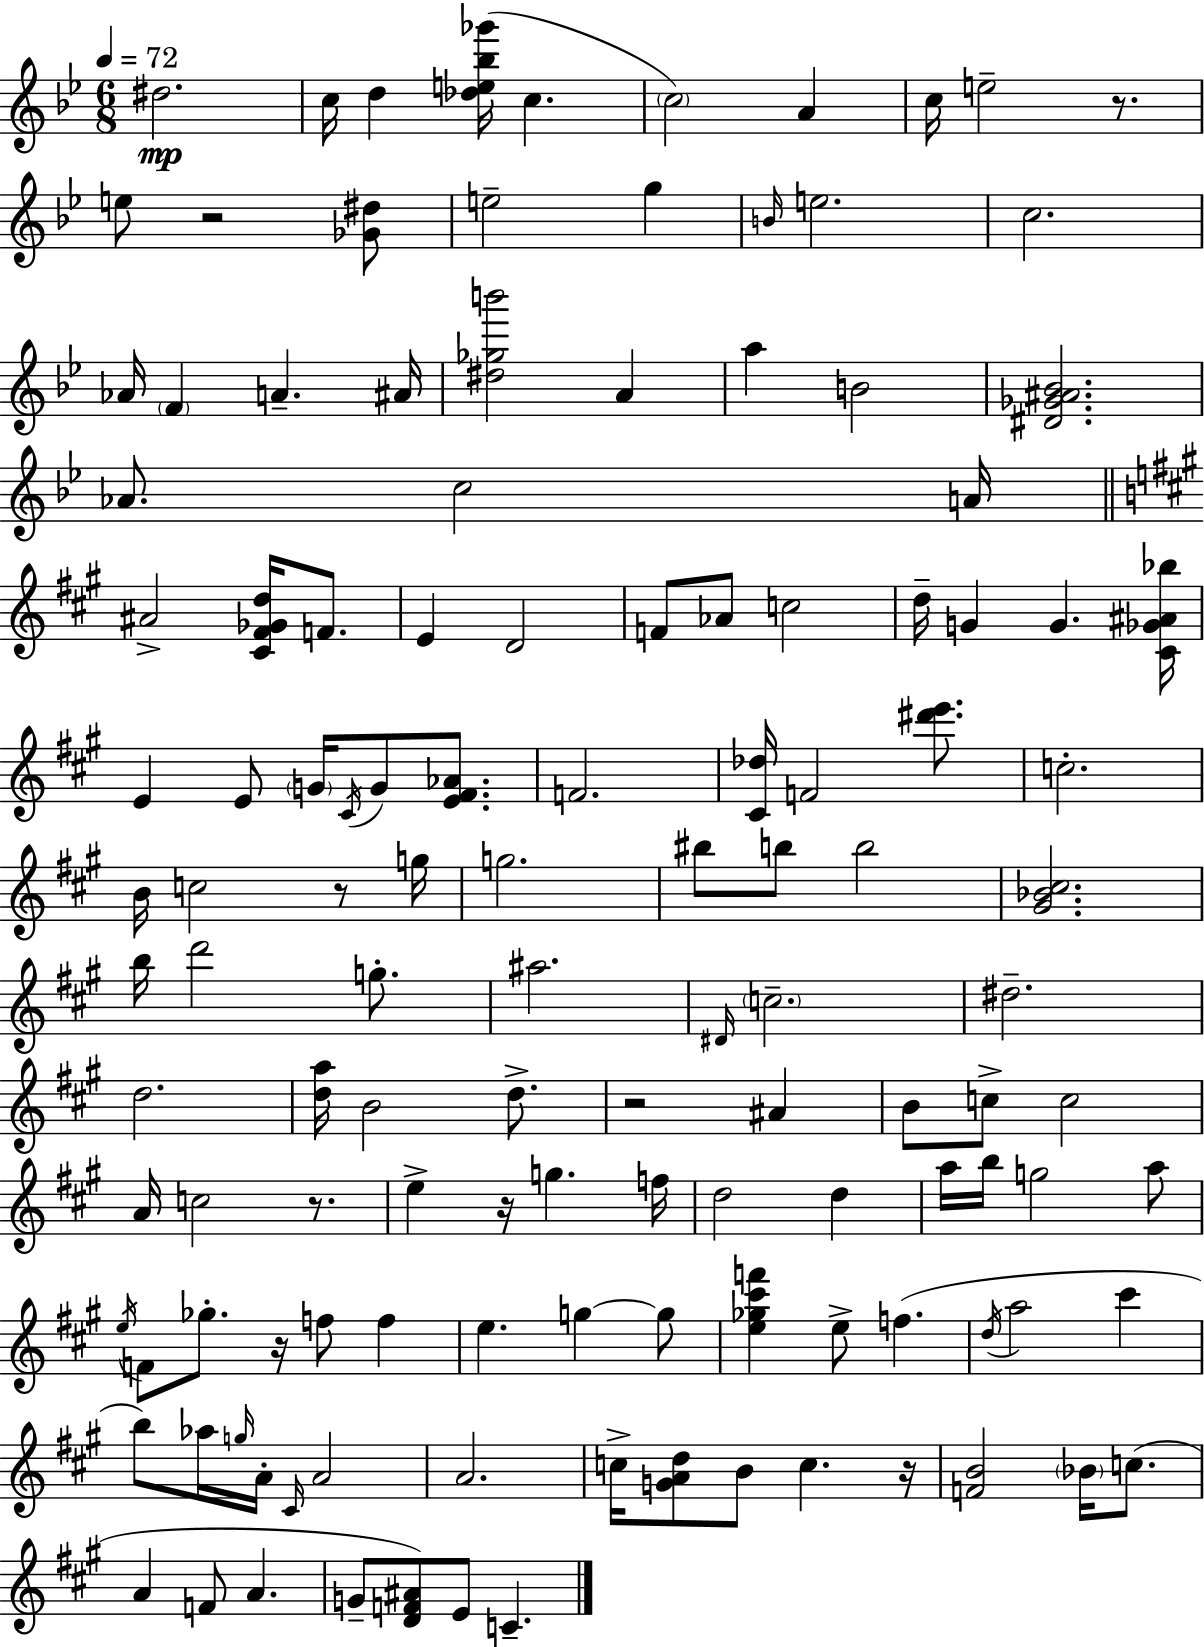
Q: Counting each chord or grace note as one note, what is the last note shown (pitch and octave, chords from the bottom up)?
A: C4